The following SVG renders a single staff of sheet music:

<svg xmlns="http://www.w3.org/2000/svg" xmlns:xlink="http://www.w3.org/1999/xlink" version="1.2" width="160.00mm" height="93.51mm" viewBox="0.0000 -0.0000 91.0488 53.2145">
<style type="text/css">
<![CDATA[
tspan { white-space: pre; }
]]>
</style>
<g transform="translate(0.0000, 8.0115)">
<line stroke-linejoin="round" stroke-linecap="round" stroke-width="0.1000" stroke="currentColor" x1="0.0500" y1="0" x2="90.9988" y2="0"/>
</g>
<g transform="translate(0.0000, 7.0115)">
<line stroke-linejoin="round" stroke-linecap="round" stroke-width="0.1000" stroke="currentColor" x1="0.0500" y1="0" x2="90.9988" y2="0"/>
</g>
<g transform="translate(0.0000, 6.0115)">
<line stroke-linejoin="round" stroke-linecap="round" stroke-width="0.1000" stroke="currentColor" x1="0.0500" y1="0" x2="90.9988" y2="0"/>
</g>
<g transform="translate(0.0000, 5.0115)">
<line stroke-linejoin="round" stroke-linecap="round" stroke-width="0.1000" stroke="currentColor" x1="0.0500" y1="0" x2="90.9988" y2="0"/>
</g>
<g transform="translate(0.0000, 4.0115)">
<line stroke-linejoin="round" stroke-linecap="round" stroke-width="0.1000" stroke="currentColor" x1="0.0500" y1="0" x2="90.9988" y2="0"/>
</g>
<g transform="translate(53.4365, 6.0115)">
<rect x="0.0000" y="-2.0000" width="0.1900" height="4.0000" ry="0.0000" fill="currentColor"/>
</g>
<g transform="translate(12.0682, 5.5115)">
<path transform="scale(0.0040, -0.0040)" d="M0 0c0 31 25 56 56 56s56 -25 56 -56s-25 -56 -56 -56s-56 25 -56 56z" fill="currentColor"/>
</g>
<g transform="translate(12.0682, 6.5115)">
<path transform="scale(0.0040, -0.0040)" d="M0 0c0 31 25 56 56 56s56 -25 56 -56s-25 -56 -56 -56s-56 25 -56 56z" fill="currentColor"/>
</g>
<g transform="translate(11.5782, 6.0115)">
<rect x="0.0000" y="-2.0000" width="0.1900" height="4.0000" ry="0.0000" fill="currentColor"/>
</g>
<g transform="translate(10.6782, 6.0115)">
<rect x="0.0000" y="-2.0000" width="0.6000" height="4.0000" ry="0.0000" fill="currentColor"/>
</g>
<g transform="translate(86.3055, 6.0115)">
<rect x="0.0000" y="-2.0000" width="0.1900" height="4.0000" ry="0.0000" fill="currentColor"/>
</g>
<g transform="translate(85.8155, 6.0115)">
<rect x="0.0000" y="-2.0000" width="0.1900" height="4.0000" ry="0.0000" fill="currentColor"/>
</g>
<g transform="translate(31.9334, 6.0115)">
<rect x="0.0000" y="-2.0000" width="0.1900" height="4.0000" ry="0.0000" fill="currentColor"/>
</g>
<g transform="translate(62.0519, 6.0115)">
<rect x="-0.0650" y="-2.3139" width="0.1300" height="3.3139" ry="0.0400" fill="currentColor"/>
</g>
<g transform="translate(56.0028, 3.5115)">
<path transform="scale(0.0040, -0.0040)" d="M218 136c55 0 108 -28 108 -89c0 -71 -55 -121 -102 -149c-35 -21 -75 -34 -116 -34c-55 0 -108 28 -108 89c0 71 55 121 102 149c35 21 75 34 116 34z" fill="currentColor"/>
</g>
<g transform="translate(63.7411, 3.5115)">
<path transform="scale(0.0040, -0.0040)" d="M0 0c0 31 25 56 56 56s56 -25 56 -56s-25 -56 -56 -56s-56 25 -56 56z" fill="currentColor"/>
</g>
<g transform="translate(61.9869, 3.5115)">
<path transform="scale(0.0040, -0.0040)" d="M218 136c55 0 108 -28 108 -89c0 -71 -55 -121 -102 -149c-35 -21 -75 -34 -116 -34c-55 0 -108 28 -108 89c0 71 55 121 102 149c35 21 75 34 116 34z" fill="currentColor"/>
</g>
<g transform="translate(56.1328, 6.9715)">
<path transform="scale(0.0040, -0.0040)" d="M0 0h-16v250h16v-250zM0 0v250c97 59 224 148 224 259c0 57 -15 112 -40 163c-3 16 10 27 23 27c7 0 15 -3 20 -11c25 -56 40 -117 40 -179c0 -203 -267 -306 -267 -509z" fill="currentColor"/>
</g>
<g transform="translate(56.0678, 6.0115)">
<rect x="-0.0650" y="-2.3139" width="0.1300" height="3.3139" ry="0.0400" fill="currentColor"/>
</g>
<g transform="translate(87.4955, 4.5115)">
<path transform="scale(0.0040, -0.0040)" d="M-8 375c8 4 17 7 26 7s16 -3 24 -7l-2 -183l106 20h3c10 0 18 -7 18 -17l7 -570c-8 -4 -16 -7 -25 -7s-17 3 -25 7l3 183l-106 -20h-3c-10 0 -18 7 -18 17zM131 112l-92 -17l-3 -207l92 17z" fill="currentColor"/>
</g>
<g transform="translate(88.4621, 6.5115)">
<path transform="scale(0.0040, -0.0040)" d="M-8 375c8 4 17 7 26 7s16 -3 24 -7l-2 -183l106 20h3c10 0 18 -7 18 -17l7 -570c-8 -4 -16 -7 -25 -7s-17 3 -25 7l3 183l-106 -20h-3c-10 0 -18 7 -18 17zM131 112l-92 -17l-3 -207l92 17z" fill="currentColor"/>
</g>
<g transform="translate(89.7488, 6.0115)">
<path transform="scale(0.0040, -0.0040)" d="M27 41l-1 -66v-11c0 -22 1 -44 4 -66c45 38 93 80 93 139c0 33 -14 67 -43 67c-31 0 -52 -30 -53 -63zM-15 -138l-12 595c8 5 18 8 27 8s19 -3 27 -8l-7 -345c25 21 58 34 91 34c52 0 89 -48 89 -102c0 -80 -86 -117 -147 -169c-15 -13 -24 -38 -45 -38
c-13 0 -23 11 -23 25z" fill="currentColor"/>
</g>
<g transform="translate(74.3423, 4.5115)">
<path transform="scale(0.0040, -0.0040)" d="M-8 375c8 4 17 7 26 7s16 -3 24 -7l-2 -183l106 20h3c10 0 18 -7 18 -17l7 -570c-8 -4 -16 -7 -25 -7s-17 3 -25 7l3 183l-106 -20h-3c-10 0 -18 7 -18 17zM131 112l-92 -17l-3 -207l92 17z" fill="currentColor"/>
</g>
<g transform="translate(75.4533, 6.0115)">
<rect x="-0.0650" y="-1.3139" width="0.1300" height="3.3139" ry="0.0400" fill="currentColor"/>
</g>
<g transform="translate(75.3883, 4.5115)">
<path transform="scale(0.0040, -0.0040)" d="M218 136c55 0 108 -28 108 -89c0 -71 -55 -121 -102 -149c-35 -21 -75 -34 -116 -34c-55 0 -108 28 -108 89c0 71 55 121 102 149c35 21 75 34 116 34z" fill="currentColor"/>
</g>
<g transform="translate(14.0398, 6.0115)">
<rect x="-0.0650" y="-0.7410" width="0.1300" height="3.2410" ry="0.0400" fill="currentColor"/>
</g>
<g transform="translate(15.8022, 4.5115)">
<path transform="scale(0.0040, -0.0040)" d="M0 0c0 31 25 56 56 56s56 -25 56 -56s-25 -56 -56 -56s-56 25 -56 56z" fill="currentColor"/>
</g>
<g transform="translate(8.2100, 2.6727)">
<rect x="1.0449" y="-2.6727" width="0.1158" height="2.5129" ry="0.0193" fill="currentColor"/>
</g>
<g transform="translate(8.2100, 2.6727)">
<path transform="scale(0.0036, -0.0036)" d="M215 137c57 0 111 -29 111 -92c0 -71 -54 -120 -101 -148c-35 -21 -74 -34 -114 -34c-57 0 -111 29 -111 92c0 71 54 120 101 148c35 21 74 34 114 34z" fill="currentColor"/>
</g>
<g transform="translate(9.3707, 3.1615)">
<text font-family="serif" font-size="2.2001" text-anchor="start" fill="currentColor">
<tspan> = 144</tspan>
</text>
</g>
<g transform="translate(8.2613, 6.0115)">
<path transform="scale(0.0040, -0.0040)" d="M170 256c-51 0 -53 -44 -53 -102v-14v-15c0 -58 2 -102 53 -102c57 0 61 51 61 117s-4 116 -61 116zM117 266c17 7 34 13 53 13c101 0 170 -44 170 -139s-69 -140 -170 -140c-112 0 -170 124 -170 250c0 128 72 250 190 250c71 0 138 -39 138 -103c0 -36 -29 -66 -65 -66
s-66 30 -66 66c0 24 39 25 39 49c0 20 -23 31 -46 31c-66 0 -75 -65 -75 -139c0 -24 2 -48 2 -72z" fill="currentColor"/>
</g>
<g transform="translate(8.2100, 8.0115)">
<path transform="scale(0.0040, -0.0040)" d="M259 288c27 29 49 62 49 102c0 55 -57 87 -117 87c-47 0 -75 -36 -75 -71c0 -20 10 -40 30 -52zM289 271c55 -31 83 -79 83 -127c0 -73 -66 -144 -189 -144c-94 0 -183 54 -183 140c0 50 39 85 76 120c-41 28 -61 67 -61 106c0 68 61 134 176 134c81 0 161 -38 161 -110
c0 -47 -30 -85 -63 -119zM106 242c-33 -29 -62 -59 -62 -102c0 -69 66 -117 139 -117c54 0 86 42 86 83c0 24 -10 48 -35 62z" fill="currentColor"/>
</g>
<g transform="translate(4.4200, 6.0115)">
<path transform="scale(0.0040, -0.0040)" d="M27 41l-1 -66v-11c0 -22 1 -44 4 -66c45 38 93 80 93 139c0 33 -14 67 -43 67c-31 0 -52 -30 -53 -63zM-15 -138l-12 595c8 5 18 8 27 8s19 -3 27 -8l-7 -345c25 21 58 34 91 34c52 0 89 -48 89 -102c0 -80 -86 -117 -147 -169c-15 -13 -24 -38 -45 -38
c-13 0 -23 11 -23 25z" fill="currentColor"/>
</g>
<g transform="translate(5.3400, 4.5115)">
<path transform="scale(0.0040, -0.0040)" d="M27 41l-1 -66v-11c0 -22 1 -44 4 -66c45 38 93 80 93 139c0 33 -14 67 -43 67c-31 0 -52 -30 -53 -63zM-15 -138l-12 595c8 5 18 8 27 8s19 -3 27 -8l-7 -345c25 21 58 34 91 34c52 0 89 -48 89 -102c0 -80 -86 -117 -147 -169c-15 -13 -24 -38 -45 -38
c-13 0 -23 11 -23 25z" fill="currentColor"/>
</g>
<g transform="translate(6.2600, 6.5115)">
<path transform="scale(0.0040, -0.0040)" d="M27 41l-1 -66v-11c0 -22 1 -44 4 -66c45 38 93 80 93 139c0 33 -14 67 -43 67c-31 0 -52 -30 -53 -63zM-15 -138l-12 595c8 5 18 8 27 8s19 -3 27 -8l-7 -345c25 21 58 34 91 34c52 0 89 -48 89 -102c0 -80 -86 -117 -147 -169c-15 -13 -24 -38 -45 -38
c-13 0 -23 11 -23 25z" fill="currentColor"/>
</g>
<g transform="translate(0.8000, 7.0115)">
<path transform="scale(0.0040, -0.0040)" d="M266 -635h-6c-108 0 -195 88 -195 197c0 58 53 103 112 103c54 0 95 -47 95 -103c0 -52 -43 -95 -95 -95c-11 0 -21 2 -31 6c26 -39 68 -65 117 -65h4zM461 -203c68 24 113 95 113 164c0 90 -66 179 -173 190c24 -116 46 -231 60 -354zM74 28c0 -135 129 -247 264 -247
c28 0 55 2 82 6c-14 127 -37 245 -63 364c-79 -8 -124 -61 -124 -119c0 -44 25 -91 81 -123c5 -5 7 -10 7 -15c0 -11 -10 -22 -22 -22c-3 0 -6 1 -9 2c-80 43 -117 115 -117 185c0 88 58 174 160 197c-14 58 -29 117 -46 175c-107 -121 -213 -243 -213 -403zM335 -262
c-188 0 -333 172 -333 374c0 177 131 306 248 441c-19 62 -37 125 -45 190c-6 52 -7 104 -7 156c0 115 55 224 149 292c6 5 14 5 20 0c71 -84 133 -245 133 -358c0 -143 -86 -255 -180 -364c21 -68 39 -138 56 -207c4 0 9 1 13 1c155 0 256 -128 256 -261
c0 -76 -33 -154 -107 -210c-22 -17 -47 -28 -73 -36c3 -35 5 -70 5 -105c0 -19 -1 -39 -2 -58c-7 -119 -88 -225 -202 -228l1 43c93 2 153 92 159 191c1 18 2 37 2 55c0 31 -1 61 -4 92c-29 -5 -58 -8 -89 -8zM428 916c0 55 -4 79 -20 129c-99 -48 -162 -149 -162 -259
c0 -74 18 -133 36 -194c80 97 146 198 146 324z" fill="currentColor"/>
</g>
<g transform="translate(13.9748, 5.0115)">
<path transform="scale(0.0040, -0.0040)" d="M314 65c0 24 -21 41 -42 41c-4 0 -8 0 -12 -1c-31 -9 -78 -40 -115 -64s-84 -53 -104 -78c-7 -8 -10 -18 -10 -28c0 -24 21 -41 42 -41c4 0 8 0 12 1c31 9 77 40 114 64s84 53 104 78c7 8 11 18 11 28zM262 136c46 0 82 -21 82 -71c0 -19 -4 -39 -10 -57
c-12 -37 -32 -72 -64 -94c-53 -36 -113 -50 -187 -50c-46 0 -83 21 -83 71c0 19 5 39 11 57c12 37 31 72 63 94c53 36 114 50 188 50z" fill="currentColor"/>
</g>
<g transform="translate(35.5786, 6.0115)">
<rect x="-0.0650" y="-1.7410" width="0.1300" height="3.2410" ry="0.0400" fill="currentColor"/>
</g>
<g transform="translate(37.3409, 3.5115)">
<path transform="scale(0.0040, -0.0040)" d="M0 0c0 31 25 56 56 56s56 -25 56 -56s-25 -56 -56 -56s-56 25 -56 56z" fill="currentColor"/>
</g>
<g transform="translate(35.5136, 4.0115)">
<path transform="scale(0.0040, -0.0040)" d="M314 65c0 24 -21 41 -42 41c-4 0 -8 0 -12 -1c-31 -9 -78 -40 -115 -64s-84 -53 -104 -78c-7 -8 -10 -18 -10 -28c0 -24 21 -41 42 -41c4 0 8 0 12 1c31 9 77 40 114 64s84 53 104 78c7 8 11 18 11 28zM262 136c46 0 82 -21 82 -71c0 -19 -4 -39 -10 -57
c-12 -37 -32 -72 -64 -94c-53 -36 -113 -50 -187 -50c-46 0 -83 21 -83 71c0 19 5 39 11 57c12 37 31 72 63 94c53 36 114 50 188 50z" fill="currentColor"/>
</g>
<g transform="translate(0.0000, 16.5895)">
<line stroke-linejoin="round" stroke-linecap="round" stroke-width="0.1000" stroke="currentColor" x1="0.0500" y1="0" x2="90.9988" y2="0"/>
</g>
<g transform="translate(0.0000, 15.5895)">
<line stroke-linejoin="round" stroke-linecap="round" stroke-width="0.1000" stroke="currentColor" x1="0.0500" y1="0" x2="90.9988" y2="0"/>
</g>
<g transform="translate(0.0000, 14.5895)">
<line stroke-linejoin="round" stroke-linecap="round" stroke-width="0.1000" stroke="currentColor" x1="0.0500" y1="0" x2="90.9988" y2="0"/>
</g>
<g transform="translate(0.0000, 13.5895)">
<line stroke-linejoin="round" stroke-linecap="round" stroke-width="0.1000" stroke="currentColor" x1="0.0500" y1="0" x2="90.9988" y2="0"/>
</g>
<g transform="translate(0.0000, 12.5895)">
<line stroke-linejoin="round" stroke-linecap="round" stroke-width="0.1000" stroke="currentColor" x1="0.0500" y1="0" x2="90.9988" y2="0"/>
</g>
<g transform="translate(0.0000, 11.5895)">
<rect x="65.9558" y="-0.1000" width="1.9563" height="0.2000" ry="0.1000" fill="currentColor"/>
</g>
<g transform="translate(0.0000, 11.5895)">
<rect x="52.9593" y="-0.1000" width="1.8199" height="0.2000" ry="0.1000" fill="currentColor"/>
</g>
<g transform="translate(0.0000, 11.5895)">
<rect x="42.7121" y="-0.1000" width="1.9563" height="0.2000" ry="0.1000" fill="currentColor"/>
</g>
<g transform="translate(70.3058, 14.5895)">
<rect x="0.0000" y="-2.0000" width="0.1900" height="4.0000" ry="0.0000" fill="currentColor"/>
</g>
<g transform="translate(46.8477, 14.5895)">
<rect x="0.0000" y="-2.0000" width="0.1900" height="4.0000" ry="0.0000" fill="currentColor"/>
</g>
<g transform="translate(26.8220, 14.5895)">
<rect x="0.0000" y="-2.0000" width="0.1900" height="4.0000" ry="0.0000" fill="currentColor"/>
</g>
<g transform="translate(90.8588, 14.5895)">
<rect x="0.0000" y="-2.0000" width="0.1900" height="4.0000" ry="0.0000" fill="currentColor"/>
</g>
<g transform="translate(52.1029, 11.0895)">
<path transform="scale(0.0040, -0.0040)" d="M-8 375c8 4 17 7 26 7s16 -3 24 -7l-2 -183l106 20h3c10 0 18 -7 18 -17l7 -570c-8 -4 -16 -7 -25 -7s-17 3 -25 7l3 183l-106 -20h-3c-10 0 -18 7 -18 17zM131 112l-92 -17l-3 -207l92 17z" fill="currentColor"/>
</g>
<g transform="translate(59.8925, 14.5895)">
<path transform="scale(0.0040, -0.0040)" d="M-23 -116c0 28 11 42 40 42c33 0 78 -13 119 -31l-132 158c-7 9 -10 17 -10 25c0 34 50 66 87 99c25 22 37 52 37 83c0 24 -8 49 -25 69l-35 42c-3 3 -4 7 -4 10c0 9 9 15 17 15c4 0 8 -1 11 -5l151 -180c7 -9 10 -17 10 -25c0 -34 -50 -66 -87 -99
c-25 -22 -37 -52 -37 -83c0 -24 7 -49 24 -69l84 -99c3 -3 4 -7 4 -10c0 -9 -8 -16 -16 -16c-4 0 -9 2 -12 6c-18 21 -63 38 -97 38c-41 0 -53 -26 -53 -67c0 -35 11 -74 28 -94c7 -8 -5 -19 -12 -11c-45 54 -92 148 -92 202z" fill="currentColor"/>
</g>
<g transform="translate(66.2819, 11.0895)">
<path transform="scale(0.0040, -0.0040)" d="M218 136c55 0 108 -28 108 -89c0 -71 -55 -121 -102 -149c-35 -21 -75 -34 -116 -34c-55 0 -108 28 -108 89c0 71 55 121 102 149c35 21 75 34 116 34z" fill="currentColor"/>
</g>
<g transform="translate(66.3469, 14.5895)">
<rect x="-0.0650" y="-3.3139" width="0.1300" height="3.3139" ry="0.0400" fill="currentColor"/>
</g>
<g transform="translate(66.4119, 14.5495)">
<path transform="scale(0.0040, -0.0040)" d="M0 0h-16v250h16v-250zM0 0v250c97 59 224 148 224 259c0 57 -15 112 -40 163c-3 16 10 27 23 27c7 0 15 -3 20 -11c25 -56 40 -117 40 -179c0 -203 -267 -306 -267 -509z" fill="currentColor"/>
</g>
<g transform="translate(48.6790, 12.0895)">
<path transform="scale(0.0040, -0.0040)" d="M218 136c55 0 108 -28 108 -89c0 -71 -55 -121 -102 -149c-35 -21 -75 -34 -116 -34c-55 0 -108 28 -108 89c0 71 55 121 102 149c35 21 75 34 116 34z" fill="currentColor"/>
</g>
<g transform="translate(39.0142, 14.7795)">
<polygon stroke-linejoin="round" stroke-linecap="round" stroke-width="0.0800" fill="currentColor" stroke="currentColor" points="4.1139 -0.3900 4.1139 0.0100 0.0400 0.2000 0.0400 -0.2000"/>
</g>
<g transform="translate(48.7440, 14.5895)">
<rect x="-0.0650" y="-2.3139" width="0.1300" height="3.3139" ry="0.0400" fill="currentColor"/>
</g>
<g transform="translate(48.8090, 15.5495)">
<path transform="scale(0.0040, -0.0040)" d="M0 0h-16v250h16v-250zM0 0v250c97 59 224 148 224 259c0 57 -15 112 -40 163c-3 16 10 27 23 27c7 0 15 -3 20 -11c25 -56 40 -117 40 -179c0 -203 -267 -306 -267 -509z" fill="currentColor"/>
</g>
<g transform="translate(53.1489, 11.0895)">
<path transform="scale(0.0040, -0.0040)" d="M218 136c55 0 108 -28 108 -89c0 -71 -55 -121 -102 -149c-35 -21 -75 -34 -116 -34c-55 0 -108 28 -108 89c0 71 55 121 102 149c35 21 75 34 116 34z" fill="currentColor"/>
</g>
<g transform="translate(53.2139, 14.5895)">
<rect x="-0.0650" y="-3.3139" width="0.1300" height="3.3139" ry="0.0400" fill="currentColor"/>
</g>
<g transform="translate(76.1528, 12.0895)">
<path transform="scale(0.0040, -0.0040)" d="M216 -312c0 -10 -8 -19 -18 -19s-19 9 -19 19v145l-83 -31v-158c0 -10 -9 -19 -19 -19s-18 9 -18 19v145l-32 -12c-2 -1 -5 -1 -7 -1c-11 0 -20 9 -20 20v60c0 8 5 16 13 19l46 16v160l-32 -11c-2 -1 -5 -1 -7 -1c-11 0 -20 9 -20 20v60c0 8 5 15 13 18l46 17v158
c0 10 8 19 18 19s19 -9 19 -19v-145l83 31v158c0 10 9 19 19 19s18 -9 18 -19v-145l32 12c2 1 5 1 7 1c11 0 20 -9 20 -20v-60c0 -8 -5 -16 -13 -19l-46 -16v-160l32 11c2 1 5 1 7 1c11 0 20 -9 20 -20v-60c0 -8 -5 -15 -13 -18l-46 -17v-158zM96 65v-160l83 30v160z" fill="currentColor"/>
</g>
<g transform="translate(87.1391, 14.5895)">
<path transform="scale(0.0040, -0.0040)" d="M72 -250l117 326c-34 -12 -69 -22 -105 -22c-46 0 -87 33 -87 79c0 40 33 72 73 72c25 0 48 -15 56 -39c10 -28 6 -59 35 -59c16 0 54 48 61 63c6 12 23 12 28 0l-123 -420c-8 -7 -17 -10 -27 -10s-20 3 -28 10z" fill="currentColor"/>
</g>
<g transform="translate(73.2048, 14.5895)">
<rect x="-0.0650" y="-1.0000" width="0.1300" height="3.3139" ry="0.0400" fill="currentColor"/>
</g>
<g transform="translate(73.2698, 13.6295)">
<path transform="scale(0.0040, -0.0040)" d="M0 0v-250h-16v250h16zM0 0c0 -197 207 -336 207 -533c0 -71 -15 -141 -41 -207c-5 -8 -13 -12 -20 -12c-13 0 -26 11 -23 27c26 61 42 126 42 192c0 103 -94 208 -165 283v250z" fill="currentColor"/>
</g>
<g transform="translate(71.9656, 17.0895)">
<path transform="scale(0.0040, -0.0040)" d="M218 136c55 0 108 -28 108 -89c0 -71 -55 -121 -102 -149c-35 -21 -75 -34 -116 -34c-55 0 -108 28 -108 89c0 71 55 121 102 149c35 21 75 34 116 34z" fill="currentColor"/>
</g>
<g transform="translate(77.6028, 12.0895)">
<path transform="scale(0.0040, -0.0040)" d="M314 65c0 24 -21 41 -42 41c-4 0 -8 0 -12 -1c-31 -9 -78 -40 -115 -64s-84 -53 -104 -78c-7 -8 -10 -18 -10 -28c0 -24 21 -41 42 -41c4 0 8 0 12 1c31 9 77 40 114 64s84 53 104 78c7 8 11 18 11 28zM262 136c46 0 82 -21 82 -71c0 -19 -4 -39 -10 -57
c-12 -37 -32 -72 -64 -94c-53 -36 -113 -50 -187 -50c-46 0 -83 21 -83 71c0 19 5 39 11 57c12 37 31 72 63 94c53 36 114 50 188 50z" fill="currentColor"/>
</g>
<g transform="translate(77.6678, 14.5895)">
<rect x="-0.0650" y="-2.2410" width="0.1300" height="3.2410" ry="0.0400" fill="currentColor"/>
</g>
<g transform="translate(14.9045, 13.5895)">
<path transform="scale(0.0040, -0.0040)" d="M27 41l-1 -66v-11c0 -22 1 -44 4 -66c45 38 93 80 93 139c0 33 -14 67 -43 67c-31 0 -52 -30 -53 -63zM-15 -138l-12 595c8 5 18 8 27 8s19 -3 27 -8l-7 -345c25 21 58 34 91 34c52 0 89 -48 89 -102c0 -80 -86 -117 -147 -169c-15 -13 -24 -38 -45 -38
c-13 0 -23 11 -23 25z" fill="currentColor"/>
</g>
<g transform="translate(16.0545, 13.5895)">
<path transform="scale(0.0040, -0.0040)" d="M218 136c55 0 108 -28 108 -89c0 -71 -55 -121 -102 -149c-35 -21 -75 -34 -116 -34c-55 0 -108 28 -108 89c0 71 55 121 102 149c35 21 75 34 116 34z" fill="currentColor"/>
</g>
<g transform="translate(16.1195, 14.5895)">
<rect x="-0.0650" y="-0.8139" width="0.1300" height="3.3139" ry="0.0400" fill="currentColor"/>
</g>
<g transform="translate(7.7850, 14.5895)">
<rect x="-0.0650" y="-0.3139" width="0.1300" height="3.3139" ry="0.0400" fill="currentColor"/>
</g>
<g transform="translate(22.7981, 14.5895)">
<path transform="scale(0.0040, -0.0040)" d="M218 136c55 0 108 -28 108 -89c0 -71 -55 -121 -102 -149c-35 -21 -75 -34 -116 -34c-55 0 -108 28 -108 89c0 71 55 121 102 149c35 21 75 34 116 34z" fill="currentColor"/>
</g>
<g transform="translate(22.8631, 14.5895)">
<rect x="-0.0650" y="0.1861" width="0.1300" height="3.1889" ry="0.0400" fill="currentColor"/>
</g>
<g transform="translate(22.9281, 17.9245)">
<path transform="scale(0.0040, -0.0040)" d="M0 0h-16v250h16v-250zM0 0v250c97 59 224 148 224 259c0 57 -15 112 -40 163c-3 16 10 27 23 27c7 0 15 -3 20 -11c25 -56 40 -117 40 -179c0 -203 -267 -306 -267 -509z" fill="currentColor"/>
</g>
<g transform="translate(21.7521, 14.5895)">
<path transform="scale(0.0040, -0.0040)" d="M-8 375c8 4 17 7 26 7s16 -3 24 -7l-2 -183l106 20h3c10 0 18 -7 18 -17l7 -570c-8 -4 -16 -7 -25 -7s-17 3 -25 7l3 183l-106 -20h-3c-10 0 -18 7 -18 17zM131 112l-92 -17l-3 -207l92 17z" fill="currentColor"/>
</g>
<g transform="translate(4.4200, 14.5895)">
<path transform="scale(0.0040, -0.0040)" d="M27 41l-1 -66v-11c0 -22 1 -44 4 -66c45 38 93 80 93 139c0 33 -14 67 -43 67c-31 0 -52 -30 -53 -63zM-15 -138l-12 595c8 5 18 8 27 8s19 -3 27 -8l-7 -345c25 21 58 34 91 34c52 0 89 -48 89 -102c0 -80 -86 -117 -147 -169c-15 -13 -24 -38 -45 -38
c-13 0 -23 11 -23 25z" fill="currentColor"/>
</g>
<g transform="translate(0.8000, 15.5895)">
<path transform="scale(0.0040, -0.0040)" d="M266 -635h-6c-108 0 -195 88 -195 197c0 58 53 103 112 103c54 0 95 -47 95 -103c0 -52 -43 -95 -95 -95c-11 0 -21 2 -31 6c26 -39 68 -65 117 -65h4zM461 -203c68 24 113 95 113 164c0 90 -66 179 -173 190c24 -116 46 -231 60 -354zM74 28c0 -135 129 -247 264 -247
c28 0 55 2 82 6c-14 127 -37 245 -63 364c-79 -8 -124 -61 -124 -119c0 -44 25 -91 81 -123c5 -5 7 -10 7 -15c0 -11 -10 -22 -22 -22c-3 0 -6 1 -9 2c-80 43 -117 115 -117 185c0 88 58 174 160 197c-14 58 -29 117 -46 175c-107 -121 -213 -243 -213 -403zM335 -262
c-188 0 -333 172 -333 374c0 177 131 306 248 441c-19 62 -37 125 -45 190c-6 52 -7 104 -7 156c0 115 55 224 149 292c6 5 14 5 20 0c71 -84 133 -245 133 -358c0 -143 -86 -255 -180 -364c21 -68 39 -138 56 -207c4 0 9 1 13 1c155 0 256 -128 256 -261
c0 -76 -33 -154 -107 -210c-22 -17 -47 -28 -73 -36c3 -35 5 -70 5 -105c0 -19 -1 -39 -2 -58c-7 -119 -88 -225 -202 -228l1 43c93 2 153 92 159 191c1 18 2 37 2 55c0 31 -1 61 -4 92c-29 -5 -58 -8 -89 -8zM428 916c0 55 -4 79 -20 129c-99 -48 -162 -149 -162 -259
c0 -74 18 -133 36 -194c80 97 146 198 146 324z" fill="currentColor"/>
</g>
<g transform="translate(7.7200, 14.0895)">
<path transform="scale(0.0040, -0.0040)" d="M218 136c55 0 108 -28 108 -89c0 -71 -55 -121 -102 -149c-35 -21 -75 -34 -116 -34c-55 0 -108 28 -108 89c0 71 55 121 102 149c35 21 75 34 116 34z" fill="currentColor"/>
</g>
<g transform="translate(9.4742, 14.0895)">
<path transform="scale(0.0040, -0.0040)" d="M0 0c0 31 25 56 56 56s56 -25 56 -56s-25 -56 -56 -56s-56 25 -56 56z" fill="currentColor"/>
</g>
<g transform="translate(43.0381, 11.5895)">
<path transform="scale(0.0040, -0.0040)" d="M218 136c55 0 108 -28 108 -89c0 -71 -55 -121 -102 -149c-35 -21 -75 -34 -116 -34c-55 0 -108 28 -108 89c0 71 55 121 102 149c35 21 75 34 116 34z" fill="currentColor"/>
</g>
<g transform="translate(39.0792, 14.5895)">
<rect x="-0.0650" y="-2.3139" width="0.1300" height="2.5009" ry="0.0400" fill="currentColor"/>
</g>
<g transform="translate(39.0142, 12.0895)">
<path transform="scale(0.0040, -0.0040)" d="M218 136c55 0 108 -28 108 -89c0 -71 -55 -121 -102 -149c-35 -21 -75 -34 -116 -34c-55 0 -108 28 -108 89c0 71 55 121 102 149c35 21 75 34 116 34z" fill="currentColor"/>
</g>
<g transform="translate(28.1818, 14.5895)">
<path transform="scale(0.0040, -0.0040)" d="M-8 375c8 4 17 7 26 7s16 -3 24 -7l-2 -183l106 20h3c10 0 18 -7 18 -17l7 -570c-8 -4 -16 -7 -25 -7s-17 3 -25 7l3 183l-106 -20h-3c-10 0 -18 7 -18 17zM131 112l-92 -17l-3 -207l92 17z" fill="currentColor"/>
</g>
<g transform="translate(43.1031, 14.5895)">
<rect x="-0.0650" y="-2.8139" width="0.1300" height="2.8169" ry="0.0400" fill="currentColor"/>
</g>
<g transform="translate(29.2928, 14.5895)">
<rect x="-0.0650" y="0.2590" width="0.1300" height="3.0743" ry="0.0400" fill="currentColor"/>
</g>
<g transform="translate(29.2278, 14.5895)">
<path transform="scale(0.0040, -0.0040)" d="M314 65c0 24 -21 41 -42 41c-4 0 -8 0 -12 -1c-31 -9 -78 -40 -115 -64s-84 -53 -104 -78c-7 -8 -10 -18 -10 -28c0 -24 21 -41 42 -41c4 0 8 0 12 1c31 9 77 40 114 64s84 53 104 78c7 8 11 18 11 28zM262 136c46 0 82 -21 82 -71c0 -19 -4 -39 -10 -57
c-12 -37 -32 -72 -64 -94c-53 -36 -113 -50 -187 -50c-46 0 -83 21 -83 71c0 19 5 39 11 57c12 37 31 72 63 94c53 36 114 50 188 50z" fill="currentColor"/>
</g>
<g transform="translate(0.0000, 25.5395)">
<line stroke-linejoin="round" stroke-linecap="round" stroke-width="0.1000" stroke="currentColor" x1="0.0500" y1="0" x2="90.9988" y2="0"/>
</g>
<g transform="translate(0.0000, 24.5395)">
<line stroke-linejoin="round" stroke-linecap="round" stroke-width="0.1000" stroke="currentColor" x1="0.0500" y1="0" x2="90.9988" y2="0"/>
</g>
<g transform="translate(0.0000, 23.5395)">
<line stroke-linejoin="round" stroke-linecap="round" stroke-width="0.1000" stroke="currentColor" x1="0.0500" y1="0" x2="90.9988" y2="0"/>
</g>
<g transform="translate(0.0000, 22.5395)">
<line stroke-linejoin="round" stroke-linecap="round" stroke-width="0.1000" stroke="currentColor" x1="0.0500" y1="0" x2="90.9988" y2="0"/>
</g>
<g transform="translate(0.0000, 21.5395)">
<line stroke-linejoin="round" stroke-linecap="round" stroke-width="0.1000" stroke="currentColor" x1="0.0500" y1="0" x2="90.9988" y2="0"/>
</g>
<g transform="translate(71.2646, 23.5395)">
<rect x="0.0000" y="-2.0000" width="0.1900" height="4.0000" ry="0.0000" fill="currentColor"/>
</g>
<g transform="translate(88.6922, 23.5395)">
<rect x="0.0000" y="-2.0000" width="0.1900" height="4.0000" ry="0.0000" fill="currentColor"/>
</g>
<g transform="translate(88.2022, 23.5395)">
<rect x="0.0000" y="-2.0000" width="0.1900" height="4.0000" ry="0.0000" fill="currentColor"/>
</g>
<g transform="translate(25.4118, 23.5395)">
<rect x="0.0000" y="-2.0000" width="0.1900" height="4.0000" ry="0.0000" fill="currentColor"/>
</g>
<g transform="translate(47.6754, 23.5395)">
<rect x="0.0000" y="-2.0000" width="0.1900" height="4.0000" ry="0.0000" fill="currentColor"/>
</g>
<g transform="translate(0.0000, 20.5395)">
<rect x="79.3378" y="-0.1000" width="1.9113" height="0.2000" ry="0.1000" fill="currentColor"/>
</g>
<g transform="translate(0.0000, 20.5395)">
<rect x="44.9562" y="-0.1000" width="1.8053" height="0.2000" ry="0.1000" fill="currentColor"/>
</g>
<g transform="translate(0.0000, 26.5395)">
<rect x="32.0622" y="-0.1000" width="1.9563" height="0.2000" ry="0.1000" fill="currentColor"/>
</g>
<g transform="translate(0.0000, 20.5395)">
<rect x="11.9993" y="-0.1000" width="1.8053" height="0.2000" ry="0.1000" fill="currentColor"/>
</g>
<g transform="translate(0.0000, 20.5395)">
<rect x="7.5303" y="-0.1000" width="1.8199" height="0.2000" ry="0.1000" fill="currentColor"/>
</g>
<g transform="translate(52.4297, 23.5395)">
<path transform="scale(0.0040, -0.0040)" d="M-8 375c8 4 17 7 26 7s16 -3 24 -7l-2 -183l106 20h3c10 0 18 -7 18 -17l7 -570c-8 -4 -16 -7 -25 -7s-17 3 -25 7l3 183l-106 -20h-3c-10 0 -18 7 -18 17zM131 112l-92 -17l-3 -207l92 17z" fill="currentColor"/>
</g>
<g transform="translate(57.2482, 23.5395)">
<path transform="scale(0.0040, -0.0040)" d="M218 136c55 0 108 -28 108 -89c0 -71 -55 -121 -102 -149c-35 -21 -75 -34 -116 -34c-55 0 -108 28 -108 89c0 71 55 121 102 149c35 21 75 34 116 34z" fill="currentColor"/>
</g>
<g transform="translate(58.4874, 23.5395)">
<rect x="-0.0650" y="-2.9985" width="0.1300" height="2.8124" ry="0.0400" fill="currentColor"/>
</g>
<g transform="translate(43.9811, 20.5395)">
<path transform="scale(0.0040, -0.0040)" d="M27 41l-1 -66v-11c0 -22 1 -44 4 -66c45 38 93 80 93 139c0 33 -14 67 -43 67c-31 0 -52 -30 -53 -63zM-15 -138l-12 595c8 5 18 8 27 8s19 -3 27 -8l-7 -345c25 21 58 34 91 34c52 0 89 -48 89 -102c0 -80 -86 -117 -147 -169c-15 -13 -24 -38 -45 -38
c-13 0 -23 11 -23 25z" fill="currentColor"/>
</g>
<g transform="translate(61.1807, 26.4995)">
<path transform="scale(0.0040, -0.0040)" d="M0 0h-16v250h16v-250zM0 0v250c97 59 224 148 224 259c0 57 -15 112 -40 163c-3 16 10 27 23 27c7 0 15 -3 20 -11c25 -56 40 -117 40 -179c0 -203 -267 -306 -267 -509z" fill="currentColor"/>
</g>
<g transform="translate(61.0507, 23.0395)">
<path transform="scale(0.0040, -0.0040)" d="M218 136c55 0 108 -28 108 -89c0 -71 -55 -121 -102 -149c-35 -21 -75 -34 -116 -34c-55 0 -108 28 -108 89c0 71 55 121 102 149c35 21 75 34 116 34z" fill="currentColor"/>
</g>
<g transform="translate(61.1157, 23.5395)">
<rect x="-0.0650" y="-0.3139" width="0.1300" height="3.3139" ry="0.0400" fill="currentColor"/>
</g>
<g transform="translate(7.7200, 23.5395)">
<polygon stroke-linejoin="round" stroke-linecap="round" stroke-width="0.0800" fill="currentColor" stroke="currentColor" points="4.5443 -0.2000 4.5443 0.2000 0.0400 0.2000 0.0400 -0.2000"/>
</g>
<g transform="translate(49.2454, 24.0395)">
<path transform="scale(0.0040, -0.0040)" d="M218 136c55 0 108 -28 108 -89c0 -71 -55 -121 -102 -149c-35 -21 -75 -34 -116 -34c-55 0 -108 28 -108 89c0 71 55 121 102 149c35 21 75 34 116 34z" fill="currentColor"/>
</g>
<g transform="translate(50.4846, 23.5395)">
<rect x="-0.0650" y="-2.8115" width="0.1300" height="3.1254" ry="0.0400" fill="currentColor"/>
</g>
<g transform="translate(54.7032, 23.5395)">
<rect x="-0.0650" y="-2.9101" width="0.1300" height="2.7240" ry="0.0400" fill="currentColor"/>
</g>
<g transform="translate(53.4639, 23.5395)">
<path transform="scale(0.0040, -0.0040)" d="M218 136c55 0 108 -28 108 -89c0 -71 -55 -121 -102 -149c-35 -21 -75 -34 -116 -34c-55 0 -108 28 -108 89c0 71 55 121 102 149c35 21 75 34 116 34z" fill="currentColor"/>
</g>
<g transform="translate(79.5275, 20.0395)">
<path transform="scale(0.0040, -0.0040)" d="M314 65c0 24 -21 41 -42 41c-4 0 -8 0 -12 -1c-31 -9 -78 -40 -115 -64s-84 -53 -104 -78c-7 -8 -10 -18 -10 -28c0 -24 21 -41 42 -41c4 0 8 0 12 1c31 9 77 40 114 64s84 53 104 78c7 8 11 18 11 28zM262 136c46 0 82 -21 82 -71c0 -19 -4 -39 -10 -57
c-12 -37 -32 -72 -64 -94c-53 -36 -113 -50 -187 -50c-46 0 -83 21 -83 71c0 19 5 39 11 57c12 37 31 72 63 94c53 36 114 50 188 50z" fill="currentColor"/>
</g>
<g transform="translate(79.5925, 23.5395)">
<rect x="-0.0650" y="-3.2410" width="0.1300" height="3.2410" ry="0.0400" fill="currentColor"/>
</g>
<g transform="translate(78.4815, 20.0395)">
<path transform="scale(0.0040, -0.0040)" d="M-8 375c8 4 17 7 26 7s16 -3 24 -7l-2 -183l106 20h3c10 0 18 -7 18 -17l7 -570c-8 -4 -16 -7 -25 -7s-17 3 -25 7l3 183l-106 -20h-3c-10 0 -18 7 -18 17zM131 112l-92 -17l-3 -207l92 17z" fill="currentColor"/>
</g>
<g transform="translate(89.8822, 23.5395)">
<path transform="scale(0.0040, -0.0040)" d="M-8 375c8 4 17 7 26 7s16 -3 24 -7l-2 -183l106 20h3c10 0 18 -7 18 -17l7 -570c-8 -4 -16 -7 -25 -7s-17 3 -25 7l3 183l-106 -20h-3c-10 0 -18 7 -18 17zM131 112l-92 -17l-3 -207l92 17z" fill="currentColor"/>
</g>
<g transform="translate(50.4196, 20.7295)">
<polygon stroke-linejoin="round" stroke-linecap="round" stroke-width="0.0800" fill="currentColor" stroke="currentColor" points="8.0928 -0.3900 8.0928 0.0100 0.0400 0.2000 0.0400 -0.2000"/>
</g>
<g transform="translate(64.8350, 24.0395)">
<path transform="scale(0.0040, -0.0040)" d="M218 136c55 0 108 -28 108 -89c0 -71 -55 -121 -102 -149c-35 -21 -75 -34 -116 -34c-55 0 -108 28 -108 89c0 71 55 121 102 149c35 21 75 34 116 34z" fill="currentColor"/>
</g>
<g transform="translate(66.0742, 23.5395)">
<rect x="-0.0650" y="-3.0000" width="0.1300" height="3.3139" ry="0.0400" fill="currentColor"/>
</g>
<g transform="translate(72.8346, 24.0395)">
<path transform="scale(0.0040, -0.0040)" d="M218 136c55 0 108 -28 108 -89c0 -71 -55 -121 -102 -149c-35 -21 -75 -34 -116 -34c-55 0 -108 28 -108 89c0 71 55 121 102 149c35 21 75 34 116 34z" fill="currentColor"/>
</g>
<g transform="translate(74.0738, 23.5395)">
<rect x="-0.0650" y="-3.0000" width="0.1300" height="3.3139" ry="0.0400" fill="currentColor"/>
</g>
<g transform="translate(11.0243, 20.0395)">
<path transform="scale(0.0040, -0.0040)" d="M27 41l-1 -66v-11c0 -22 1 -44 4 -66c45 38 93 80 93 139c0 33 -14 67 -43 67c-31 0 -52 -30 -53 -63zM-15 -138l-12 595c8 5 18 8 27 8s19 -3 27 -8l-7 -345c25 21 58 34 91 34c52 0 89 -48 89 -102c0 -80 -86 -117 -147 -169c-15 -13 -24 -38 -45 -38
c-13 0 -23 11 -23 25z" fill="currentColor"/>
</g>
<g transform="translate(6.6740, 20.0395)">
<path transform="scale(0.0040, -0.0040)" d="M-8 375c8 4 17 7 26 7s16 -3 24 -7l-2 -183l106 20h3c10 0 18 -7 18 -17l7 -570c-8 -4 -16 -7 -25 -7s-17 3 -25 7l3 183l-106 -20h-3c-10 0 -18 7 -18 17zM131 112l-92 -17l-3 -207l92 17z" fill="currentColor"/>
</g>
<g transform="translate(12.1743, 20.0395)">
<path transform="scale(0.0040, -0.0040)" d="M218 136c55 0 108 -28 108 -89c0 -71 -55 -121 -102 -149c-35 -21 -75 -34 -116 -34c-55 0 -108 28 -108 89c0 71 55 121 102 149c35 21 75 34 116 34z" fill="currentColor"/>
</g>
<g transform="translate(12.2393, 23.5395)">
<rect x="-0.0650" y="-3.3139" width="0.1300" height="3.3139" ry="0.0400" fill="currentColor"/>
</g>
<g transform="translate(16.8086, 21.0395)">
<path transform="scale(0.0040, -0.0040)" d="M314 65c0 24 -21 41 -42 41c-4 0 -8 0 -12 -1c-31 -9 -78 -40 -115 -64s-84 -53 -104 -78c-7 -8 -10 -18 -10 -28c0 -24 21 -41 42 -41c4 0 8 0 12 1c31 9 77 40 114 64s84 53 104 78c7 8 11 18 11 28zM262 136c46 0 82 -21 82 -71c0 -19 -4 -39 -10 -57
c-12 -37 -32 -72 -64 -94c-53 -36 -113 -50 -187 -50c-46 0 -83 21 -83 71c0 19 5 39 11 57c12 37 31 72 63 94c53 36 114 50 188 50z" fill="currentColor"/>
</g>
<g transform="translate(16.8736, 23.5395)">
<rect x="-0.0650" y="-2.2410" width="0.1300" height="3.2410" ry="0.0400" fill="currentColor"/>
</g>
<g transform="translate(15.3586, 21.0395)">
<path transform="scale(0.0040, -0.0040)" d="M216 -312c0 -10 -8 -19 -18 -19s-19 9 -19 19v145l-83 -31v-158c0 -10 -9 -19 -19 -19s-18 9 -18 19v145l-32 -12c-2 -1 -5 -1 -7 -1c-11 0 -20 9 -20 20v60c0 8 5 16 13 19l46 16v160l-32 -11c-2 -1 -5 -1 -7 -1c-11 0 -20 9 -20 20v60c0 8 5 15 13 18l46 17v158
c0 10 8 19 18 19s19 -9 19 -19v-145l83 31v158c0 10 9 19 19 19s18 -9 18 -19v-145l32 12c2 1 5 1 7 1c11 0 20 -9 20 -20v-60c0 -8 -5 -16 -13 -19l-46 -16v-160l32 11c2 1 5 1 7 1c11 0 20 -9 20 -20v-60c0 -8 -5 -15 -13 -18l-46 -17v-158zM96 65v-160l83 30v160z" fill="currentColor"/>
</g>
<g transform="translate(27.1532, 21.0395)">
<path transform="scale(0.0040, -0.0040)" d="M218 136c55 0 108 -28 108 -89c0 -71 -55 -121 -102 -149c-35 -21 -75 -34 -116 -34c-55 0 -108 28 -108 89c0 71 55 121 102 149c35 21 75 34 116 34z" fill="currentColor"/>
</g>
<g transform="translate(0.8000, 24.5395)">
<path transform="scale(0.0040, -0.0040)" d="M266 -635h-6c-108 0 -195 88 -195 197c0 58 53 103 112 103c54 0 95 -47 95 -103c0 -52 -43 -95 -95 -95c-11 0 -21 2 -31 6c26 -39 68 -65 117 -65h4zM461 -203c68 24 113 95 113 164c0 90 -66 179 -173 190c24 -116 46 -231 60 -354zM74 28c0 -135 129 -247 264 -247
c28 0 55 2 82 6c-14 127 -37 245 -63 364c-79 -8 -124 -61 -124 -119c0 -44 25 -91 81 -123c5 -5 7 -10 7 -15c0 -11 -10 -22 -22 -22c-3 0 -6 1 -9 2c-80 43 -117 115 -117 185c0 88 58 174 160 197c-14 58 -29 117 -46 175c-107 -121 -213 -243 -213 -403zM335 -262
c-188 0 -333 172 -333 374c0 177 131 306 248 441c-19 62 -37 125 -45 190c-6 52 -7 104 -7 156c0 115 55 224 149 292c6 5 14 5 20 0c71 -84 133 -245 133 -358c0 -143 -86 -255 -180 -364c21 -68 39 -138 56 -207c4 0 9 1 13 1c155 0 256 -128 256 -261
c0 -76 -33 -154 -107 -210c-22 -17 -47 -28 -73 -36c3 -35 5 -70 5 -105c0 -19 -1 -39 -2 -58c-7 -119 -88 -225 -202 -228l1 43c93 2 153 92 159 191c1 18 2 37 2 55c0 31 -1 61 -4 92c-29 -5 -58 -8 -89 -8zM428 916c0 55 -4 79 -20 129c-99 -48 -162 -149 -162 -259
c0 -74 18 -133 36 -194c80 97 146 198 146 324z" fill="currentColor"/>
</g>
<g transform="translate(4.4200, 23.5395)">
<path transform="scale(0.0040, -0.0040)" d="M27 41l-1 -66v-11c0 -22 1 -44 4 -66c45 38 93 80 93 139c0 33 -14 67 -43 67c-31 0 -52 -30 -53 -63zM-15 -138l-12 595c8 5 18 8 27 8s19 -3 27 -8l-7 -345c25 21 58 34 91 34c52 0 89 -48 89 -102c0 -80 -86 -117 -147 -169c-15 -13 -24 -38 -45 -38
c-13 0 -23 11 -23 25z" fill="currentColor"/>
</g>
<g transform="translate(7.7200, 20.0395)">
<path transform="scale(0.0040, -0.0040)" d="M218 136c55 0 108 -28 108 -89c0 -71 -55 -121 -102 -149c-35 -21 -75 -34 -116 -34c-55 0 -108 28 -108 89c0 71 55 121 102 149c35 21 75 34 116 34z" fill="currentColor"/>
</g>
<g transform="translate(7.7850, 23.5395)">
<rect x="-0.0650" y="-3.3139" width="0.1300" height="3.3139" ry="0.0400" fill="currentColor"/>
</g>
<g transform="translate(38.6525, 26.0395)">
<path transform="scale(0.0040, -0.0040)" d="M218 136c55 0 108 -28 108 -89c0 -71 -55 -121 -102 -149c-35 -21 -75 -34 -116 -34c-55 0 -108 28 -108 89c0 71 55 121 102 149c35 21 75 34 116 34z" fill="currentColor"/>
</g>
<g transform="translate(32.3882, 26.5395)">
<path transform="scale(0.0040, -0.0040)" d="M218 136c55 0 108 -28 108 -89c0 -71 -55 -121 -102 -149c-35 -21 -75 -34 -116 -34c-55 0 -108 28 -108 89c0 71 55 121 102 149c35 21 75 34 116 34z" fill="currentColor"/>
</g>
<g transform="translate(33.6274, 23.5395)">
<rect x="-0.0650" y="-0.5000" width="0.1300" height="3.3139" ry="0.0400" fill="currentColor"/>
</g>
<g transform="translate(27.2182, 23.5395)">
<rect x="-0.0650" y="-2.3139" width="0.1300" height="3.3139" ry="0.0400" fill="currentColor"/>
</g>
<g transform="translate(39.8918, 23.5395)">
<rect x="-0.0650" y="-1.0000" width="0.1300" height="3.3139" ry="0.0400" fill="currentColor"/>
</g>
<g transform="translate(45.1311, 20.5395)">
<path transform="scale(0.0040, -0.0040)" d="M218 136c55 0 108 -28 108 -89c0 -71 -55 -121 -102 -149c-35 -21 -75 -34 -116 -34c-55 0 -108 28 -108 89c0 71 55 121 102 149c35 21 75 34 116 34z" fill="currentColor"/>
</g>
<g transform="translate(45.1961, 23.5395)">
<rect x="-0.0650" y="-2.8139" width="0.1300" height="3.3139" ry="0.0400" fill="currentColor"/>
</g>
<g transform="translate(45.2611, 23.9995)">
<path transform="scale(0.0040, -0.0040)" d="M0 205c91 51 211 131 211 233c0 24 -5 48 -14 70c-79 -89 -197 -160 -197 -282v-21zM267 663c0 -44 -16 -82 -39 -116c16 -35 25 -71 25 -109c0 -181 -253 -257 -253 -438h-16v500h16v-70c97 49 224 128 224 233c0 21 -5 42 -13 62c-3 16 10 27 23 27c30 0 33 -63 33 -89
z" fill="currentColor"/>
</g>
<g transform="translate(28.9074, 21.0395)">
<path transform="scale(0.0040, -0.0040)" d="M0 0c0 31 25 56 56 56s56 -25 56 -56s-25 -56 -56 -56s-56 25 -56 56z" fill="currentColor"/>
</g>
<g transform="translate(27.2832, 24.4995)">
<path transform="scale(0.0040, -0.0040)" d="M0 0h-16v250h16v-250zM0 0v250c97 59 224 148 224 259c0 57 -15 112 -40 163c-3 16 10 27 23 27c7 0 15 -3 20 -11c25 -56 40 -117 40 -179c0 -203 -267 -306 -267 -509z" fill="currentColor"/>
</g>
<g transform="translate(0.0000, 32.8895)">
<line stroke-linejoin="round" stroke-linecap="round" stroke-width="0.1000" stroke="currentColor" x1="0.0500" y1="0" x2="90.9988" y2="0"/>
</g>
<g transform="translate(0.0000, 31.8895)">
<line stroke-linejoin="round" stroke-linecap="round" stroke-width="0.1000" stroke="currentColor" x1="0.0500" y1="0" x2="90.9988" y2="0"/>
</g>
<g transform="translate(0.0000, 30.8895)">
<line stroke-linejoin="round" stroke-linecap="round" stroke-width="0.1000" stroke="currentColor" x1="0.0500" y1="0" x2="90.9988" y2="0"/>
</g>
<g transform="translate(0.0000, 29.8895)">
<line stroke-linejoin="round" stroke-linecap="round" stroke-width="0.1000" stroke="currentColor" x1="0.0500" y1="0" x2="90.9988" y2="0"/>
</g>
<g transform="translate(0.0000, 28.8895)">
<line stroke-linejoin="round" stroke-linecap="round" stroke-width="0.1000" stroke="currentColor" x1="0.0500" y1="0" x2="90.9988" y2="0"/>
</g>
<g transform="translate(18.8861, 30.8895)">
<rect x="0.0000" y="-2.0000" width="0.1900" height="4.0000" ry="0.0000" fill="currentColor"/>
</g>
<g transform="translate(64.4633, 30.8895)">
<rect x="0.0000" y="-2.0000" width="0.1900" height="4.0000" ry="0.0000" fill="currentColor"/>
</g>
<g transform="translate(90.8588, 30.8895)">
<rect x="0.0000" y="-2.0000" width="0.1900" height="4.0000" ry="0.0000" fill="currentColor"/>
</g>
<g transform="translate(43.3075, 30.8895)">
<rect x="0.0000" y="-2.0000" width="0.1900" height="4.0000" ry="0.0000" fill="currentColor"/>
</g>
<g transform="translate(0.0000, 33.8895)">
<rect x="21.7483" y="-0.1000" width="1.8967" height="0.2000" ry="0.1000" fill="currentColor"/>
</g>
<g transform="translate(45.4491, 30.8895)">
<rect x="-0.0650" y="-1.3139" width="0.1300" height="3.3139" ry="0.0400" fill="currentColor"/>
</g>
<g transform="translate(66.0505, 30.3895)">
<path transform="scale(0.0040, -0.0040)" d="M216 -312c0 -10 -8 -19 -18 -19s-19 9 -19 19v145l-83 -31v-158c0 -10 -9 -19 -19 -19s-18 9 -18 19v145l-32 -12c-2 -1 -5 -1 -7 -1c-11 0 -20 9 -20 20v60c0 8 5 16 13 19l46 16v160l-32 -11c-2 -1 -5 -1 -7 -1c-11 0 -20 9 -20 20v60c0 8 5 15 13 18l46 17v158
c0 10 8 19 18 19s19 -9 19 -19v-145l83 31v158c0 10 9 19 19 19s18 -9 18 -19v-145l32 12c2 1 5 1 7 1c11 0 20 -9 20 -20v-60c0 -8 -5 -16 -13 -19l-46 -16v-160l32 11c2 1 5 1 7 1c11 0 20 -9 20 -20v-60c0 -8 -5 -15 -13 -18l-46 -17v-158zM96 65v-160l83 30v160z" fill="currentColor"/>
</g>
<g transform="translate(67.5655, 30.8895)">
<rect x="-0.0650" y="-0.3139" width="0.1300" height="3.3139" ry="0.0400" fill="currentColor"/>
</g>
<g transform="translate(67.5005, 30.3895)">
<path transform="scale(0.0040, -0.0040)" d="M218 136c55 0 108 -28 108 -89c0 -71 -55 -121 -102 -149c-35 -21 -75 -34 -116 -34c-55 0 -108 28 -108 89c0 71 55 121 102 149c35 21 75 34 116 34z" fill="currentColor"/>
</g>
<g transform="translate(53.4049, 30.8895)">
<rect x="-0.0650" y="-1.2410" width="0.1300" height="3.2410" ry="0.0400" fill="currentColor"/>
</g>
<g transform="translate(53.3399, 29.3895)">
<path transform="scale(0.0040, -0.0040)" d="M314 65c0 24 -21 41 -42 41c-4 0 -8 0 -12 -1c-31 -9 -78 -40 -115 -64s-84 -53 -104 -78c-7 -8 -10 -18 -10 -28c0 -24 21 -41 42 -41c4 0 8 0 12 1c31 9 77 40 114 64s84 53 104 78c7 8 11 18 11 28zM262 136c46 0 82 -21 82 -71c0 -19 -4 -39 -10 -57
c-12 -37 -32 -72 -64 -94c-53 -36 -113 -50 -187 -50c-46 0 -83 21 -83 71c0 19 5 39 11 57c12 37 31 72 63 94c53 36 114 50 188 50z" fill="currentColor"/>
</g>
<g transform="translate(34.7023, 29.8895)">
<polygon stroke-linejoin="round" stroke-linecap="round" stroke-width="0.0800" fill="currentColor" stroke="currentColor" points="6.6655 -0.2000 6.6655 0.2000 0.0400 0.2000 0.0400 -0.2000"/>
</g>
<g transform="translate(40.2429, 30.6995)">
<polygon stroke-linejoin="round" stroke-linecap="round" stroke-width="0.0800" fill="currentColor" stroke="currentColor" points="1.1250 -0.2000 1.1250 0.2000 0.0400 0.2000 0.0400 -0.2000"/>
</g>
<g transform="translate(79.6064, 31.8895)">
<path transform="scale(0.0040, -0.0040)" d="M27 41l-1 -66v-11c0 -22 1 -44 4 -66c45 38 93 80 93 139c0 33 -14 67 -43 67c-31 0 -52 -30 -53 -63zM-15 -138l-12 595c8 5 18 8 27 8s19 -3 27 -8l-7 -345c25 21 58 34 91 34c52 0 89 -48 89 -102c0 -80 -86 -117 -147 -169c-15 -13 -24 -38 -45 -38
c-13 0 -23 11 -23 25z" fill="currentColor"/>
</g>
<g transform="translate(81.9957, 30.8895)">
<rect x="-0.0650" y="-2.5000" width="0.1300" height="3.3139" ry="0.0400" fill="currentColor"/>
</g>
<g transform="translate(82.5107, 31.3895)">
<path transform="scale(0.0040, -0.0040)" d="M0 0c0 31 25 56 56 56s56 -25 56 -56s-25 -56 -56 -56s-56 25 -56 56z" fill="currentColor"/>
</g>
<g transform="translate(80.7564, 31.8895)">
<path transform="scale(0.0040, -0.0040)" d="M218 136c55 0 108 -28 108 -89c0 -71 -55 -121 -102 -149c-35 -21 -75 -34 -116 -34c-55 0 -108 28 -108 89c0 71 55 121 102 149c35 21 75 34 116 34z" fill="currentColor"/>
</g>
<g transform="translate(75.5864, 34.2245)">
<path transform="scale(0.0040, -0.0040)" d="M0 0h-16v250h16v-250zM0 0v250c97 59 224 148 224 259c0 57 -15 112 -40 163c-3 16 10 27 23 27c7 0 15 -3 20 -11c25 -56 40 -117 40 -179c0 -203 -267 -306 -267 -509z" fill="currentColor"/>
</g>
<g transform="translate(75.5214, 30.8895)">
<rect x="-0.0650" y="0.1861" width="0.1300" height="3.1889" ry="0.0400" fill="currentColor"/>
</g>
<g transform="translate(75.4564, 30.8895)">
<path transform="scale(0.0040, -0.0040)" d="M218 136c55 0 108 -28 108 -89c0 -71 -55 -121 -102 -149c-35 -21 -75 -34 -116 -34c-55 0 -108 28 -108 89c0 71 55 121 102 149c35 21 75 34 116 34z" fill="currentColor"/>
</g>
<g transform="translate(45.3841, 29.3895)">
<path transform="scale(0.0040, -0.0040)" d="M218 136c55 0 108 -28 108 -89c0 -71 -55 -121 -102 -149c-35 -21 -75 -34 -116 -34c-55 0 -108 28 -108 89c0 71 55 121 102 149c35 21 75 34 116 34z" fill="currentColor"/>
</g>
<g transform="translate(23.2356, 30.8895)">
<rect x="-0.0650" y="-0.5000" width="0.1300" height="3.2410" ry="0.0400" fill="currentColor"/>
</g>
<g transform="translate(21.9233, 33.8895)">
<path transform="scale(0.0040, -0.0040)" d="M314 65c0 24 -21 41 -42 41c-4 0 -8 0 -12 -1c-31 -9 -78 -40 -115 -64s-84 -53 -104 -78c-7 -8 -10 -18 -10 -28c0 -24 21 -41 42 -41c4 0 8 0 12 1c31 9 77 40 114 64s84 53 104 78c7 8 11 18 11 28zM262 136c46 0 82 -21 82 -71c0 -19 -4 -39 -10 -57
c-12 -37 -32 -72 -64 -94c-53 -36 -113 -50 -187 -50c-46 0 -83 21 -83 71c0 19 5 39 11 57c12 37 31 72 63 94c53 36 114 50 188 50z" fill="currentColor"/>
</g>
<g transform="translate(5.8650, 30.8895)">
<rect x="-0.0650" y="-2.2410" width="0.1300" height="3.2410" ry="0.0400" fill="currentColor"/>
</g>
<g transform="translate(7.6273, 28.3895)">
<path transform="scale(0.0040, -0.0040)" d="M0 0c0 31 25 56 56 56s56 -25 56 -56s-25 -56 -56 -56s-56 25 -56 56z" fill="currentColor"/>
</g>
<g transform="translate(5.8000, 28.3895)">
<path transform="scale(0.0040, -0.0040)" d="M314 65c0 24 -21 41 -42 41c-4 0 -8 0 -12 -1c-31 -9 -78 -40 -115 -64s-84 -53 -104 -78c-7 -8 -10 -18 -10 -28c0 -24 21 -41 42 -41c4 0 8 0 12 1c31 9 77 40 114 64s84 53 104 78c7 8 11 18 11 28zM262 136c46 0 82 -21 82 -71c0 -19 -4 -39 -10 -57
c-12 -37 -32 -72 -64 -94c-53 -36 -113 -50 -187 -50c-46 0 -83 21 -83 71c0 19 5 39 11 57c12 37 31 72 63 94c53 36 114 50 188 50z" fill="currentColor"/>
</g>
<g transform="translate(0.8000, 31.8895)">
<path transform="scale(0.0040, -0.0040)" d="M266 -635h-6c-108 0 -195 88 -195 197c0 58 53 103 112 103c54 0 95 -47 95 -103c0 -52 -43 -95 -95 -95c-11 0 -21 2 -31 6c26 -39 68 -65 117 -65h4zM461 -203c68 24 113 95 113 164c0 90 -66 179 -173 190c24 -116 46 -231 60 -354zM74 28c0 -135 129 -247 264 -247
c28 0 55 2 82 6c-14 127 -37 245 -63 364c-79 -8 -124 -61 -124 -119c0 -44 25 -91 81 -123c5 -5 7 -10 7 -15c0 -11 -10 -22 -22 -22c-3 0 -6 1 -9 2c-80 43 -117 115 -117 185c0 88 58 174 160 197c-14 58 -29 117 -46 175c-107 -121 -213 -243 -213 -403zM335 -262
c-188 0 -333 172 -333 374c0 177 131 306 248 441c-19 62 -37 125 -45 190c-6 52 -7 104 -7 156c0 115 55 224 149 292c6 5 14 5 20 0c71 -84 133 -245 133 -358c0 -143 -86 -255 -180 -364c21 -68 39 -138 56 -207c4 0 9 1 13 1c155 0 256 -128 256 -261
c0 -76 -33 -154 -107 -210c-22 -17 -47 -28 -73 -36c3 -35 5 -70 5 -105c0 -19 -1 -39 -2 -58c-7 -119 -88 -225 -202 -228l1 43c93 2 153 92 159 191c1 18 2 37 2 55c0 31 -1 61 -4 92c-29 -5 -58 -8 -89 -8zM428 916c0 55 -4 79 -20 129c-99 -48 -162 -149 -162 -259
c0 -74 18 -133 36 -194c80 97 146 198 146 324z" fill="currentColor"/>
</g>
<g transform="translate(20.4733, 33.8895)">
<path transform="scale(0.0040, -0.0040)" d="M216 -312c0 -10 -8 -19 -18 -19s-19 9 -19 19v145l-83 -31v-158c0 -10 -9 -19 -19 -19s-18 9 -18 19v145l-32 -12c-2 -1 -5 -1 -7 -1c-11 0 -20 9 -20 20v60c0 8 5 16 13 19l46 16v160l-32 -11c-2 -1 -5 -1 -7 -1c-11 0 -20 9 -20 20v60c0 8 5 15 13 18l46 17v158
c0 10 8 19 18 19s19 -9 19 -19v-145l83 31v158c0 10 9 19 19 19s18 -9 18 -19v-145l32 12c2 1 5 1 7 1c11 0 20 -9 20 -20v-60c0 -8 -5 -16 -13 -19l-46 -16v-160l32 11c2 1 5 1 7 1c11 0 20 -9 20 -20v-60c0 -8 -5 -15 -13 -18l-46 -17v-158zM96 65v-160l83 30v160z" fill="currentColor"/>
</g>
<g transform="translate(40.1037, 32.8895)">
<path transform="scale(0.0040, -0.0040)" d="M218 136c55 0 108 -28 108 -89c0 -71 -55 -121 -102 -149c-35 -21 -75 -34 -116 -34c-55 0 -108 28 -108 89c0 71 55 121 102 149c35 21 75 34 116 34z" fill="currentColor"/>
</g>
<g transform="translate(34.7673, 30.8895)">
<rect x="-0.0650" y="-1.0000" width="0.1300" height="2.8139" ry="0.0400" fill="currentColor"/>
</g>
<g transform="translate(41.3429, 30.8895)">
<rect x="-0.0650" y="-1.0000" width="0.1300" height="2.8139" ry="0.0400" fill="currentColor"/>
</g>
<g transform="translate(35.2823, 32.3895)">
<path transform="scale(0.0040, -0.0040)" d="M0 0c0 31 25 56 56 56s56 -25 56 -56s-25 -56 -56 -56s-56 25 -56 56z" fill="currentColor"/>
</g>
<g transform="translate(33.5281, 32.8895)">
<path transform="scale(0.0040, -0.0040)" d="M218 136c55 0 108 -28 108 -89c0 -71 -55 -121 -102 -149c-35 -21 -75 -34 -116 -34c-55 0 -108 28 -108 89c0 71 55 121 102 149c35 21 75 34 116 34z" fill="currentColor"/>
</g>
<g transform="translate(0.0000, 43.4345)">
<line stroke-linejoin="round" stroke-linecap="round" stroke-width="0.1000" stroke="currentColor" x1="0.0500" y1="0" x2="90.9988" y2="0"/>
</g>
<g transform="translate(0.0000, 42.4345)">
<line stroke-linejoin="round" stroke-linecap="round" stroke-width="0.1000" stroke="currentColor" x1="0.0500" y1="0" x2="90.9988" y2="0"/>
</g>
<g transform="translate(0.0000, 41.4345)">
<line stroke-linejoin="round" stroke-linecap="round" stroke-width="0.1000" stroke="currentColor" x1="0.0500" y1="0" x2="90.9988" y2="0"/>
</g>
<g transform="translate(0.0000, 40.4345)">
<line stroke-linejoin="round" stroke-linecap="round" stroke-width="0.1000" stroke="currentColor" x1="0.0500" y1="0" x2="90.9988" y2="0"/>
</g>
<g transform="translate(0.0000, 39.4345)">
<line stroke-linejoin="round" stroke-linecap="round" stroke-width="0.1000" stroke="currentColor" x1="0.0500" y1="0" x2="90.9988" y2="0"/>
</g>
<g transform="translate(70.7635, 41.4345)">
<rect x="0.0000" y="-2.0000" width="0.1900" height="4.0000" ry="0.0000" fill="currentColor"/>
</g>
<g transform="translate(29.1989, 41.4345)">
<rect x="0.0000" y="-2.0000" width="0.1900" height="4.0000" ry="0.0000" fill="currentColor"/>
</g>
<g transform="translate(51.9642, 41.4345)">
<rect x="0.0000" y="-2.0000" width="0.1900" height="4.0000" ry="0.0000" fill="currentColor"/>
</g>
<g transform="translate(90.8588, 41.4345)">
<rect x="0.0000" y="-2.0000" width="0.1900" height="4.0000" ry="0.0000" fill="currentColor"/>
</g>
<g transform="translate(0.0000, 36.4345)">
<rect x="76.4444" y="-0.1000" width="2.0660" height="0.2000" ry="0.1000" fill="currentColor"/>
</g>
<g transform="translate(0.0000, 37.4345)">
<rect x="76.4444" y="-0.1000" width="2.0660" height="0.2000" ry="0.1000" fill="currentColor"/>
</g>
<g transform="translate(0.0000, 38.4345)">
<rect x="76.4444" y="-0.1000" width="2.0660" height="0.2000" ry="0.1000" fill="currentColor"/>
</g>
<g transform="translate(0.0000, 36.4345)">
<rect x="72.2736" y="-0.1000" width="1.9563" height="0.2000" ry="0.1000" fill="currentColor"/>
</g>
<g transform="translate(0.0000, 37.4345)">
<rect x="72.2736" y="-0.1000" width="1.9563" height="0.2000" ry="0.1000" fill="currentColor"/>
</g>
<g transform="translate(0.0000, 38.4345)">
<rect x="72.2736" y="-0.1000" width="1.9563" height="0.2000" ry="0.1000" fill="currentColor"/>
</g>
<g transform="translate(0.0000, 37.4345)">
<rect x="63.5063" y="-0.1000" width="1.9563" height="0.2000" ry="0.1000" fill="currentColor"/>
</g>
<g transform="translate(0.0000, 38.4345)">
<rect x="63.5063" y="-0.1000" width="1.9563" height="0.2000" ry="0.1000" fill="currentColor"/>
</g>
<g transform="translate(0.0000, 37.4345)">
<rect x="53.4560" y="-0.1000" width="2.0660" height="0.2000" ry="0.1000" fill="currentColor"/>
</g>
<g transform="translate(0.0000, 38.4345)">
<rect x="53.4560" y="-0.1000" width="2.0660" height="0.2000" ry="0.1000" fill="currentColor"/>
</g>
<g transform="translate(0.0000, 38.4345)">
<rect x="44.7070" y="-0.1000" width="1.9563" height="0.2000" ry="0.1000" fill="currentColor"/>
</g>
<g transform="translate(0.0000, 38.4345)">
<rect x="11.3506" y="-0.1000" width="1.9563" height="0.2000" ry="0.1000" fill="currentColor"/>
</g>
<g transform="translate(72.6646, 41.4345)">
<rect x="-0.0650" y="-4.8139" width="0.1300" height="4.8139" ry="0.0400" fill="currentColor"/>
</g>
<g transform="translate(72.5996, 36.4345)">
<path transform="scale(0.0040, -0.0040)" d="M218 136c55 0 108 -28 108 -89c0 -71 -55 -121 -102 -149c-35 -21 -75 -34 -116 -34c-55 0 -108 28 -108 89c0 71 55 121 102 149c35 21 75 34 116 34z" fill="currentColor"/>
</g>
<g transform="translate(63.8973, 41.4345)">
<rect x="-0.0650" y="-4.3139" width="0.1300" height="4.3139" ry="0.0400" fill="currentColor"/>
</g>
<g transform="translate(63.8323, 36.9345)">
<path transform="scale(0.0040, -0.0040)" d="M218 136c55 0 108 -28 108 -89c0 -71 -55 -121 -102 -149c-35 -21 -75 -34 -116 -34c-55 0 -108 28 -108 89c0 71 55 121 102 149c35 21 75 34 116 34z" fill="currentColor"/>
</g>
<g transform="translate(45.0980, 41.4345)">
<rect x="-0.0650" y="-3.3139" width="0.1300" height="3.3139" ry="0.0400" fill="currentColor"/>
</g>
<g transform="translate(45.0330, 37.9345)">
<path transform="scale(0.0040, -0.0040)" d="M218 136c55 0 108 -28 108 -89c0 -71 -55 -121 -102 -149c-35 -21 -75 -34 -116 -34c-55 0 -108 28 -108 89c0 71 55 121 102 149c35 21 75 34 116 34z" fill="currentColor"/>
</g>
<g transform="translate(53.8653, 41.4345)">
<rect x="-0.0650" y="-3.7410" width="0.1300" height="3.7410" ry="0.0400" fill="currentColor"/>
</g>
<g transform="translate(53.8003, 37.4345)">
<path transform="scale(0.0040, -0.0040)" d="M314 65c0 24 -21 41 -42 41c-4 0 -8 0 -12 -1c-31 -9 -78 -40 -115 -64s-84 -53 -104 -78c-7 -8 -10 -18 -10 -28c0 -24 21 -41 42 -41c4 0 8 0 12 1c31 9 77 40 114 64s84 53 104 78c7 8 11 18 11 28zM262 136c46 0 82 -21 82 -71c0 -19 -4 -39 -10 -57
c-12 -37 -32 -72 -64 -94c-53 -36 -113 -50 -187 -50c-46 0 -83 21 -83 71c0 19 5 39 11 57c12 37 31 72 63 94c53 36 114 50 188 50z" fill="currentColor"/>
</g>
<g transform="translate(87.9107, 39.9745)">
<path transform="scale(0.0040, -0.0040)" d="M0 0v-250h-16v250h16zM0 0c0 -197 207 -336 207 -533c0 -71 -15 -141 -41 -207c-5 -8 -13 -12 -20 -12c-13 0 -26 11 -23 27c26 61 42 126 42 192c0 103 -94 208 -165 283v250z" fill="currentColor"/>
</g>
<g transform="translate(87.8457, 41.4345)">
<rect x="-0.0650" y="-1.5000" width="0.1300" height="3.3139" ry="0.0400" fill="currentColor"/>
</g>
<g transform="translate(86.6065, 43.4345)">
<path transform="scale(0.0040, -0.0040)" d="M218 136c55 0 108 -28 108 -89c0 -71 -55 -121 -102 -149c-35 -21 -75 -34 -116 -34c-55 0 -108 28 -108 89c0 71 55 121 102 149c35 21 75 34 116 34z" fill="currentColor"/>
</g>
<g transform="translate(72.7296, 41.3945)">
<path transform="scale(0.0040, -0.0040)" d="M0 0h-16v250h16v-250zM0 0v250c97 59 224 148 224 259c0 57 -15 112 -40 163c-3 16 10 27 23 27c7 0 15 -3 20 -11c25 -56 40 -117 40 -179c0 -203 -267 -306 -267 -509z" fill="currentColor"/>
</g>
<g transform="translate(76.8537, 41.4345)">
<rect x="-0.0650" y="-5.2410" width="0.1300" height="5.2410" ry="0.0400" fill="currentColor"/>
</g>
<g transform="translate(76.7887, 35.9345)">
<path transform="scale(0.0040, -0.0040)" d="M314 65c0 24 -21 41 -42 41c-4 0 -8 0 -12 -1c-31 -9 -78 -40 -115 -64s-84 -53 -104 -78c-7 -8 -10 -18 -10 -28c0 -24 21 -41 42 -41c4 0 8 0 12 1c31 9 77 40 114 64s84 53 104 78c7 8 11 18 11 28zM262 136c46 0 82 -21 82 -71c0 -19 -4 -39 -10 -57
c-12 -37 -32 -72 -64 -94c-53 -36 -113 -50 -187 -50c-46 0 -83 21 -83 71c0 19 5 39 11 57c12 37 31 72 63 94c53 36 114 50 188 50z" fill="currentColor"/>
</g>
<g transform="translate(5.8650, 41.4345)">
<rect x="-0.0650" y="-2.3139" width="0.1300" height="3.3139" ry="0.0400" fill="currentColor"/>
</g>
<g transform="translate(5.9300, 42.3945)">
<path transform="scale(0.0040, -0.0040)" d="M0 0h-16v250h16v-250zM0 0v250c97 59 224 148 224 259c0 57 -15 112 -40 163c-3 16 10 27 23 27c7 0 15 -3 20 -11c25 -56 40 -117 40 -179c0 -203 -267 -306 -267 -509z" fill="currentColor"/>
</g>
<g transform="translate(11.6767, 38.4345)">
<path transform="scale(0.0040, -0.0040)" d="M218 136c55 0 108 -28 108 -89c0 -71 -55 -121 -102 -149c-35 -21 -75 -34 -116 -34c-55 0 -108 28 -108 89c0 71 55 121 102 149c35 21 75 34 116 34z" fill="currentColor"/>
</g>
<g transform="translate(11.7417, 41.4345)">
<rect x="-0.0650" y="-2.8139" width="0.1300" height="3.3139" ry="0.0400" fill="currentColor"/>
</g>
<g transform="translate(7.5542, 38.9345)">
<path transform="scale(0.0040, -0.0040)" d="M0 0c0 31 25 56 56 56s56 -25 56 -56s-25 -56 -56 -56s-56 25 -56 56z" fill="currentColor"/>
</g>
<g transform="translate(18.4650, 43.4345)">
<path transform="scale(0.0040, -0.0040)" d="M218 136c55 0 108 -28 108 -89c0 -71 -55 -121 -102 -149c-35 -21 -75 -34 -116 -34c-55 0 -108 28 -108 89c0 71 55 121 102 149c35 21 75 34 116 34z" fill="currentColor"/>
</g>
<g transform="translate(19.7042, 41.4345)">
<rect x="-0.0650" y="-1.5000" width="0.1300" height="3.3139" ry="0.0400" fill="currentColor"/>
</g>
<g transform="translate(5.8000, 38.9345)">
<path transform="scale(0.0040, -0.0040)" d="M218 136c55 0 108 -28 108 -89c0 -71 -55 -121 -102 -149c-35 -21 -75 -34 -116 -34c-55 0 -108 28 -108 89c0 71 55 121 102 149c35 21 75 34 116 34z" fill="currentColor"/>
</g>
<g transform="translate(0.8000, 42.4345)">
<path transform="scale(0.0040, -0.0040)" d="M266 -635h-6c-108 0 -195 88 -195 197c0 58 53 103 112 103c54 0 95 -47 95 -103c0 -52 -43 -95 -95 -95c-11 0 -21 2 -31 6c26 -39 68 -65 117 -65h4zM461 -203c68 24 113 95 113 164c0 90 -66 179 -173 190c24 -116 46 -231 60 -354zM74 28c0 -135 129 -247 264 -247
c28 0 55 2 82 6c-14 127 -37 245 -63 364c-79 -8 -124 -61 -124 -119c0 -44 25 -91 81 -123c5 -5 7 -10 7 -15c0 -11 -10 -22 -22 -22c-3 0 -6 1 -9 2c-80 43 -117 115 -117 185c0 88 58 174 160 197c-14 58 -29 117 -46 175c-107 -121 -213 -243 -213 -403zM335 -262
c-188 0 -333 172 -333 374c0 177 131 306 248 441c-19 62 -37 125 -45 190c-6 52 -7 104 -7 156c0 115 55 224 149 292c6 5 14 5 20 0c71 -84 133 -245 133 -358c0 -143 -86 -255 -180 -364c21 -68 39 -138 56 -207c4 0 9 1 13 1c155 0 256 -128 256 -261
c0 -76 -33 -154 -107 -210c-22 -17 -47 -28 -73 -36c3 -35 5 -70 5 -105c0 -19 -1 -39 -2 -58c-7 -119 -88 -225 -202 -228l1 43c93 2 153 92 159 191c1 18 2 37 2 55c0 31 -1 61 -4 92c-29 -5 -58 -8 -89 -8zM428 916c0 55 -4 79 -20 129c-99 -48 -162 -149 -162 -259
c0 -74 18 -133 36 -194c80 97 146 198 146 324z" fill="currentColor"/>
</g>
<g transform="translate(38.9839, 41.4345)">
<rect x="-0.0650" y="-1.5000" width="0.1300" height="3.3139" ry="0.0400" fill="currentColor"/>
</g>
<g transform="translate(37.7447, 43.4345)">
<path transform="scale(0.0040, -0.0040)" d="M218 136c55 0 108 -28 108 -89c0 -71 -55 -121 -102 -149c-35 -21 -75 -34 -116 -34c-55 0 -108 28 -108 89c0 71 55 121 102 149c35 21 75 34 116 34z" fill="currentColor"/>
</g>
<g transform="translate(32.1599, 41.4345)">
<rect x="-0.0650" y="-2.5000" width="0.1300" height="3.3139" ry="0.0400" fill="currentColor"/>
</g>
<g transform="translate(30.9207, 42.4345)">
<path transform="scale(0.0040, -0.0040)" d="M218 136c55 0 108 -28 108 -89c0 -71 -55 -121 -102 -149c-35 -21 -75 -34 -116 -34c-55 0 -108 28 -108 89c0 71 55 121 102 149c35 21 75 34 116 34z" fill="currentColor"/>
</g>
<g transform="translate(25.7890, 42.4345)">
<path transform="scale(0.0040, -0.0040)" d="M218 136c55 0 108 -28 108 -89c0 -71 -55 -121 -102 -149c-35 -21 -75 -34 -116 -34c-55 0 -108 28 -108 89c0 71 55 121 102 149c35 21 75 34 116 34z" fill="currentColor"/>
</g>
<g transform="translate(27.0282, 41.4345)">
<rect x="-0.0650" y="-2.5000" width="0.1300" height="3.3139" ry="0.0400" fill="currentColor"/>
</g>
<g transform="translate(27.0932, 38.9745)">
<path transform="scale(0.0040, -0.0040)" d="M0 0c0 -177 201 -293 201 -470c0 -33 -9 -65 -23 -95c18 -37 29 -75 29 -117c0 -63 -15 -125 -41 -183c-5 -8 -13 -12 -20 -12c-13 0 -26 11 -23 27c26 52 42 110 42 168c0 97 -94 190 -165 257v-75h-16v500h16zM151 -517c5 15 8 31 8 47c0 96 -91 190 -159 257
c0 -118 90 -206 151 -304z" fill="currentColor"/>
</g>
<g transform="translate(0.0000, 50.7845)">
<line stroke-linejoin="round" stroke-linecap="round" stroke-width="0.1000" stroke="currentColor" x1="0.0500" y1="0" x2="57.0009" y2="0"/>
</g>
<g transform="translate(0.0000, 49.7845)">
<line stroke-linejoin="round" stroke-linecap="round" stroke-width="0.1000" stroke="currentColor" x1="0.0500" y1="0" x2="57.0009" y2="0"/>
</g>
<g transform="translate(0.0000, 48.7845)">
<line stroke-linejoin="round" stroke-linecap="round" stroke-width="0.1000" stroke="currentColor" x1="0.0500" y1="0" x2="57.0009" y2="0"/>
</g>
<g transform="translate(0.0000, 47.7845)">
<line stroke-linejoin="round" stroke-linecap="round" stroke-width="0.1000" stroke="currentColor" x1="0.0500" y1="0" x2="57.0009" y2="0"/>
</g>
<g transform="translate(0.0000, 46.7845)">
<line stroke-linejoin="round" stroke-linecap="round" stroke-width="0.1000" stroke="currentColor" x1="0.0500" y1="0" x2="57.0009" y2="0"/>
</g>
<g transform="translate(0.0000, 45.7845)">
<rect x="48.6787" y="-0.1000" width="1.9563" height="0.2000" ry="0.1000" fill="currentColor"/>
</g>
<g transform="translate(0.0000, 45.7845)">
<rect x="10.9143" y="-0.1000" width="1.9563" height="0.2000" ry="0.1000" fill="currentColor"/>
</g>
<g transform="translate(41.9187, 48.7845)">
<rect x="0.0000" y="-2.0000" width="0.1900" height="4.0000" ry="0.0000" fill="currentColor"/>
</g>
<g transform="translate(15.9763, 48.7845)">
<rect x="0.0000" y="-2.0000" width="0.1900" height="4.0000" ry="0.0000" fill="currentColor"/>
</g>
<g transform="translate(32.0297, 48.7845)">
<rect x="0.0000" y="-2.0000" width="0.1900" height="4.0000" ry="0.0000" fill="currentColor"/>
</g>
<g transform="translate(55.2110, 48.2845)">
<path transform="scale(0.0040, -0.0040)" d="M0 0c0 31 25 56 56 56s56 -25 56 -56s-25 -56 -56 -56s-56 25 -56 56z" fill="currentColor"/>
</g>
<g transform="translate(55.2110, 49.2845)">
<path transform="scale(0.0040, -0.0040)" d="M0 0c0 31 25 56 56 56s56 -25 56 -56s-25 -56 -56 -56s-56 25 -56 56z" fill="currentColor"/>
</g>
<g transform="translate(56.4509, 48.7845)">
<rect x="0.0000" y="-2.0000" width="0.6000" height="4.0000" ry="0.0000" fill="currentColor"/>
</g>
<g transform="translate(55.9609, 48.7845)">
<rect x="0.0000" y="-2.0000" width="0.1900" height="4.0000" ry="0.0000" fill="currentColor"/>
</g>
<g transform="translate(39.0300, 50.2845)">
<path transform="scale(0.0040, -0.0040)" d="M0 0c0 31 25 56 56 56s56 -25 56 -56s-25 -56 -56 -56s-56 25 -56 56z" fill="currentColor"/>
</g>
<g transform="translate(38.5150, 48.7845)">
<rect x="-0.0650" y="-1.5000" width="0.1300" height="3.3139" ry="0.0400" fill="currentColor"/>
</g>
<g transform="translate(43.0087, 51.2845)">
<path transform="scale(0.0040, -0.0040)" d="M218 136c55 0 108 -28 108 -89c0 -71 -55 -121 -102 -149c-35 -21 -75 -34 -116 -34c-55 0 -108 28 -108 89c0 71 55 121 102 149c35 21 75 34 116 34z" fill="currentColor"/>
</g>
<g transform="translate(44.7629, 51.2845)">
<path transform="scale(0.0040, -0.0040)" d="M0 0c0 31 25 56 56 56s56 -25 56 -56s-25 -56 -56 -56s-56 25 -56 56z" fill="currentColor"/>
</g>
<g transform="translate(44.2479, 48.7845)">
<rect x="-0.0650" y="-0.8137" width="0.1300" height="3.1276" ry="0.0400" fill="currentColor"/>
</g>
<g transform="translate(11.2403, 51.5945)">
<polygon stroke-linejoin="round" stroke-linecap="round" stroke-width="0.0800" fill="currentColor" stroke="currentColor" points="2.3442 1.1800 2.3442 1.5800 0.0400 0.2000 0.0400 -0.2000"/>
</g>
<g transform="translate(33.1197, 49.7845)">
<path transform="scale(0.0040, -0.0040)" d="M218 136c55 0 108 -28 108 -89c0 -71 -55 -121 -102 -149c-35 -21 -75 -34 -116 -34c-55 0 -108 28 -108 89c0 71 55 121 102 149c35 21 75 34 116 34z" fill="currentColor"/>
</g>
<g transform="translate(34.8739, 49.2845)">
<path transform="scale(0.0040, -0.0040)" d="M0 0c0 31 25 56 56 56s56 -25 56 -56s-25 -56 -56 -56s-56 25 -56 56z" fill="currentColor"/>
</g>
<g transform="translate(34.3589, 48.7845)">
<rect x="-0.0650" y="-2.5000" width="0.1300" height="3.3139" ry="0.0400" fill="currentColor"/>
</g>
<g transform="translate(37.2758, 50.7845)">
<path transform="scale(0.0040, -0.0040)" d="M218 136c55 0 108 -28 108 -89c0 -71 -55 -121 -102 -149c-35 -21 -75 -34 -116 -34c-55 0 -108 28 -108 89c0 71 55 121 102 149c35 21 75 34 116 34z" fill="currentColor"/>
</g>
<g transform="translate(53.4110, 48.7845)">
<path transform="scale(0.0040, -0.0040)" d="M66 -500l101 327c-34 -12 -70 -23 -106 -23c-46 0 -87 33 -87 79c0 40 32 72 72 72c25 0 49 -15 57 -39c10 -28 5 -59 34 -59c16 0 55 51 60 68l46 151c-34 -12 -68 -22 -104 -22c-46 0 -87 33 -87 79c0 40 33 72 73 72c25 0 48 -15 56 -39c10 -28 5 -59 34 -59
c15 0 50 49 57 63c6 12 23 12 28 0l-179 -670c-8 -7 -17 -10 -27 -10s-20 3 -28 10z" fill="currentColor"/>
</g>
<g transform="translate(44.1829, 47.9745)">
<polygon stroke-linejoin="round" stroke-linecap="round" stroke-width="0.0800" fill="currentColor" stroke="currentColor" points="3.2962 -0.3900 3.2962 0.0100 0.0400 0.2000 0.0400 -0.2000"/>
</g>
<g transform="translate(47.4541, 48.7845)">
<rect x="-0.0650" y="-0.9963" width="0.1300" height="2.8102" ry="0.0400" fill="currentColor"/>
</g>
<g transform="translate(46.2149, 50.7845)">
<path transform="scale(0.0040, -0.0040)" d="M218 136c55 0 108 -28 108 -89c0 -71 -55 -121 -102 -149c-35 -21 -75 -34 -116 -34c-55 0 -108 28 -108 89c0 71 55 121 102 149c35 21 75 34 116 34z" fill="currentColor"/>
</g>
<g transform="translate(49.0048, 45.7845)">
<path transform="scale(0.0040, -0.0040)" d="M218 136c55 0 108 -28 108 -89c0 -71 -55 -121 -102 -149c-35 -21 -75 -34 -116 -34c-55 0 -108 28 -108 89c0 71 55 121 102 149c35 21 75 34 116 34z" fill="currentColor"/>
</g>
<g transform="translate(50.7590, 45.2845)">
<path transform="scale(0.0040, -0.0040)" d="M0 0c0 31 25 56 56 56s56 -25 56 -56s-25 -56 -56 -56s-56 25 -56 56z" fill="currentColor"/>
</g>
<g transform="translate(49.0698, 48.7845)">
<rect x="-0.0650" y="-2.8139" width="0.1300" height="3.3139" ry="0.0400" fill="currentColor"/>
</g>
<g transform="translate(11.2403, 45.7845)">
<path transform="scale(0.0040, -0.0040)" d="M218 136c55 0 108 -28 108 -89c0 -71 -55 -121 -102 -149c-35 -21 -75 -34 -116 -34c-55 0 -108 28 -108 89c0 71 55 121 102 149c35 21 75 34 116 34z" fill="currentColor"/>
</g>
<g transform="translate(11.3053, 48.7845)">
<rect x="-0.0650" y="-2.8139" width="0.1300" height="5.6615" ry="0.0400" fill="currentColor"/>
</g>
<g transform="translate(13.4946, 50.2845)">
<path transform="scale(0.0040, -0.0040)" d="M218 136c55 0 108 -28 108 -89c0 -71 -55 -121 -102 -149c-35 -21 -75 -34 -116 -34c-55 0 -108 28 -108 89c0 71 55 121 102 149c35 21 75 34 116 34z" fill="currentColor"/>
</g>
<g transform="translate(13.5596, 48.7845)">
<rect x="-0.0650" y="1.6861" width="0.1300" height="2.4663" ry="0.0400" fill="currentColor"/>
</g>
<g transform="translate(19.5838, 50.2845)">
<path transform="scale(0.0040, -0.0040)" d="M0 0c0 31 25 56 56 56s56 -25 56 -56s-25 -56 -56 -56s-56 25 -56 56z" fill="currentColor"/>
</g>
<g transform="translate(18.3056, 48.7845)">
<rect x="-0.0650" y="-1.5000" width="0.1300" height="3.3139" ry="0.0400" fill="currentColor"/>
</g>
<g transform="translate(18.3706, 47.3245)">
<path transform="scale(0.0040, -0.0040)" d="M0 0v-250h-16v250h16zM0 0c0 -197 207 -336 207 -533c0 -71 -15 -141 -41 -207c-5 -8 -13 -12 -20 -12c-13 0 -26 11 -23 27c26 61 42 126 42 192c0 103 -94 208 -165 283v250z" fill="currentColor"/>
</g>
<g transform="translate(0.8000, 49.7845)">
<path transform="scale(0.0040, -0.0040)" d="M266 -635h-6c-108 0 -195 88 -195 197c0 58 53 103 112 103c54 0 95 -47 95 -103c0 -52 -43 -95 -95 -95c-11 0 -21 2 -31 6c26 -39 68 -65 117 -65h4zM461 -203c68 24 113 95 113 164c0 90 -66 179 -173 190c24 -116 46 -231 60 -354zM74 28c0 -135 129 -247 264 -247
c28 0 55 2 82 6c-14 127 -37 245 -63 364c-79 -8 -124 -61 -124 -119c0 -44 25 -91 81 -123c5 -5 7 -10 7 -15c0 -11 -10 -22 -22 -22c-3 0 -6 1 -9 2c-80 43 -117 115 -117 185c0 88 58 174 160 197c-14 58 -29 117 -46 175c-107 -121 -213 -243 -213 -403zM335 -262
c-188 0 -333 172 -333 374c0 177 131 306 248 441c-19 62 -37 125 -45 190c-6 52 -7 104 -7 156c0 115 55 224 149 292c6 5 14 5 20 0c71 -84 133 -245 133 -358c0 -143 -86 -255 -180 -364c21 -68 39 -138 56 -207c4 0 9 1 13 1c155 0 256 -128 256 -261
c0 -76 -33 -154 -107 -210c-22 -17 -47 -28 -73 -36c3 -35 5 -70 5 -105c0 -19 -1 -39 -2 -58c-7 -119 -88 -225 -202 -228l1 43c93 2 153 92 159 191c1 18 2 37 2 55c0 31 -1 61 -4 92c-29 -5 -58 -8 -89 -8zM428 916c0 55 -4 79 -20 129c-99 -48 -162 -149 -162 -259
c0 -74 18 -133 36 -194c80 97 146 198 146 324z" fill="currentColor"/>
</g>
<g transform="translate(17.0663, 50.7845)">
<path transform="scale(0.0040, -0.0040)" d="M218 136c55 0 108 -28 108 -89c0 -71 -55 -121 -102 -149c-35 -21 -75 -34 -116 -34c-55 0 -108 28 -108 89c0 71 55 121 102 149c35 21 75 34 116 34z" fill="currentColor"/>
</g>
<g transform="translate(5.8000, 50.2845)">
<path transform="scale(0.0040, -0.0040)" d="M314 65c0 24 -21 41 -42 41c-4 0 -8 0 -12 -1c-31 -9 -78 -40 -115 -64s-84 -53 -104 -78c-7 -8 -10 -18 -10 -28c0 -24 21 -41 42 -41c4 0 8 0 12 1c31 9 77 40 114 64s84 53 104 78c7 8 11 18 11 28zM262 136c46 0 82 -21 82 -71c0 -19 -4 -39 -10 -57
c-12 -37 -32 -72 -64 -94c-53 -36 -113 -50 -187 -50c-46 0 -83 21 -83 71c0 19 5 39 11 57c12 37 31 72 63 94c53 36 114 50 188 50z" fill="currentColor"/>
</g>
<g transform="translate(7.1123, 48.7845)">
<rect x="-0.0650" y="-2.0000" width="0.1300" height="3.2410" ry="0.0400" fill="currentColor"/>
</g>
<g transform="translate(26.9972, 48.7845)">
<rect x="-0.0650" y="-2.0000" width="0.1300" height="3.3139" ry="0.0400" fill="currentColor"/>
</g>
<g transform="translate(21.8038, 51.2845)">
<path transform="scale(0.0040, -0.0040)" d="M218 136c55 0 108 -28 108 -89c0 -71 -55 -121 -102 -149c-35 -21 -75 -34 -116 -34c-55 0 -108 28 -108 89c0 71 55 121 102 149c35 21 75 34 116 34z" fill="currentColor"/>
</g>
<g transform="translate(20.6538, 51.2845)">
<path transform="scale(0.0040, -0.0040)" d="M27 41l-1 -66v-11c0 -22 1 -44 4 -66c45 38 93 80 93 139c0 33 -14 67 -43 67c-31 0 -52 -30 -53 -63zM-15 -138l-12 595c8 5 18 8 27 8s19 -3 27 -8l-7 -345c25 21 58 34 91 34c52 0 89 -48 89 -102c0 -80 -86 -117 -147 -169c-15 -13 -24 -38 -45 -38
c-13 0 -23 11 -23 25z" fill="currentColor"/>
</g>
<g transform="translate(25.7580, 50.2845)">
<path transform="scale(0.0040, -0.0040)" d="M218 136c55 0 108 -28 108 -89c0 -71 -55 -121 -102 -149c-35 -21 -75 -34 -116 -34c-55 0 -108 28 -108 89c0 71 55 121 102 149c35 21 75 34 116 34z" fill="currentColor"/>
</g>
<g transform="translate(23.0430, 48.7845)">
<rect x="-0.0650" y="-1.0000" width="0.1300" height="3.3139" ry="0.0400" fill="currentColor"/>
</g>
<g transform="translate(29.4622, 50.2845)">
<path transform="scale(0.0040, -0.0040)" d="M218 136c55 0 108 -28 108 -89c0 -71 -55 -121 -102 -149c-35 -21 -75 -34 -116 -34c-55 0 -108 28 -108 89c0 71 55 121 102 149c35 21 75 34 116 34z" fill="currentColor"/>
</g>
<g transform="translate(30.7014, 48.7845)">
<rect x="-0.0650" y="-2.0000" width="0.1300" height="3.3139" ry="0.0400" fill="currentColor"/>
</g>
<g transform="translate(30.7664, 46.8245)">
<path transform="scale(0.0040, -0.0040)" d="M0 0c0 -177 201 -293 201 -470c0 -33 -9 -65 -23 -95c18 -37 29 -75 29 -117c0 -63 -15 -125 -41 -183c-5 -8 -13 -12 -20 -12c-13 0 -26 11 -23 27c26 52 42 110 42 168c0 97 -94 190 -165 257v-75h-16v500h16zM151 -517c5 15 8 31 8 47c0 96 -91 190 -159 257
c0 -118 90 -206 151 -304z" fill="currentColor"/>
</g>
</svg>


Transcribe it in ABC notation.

X:1
T:
M:6/8
L:1/8
Q:1/4=144
K:Eb
|: d6 | f6 | g g3 =e2 ||
K:F
c3 _d2 =B | =B4 g a | g =b2 z2 =b | D ^g4 z |
=b _b ^g4 | g3/2 C2 D2 _a/2 | A =B =B c A2 | A2 =b4 ||
K:C
g6 | ^C4 E3/2 E/2 | e2 e4 | ^c2 B _G3 |
g3/2 a2 E2 G/2 | G2 E2 b2 | c'4 d'2 | e' f'4 E |
F4 a F | E3/2 _D2 F2 F/2 | G3 E3 | D3/2 E a3 z/2 :|